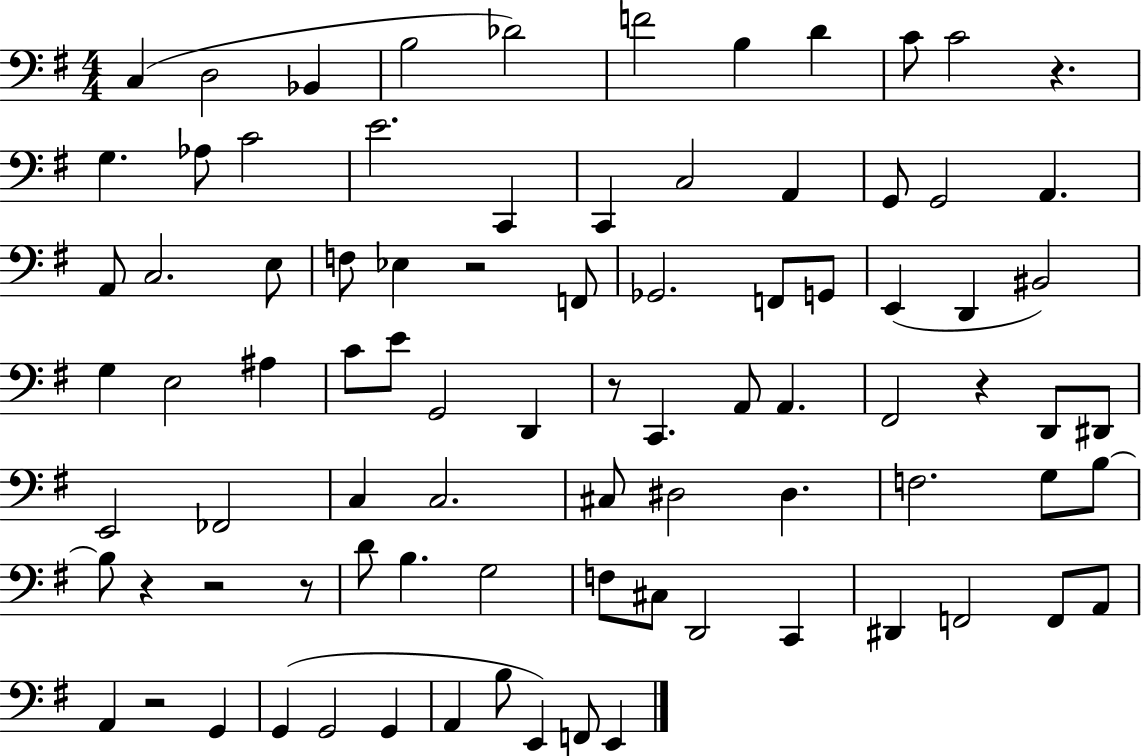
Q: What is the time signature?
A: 4/4